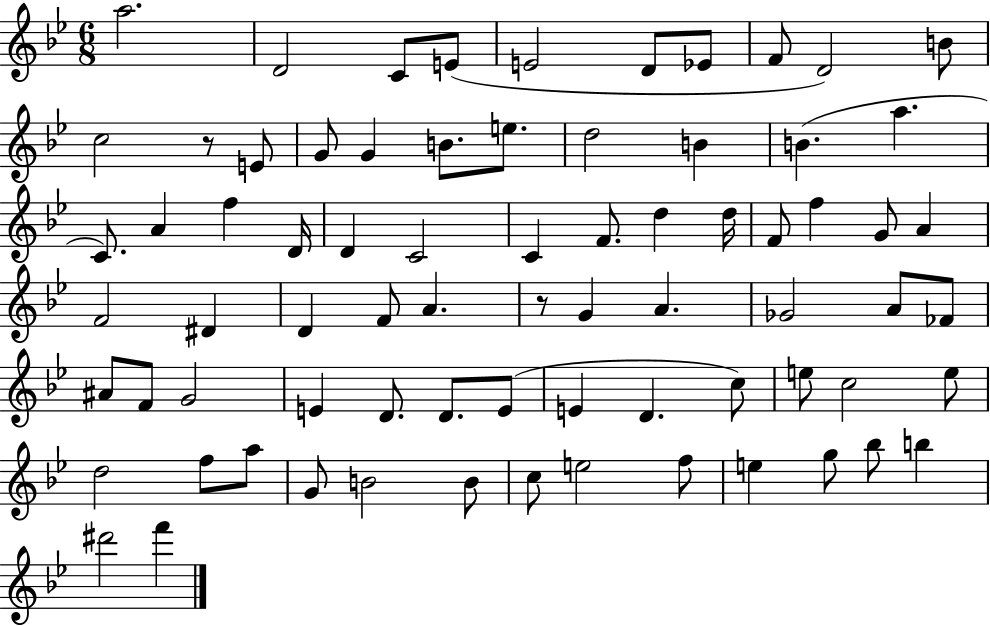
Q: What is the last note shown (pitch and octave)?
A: F6